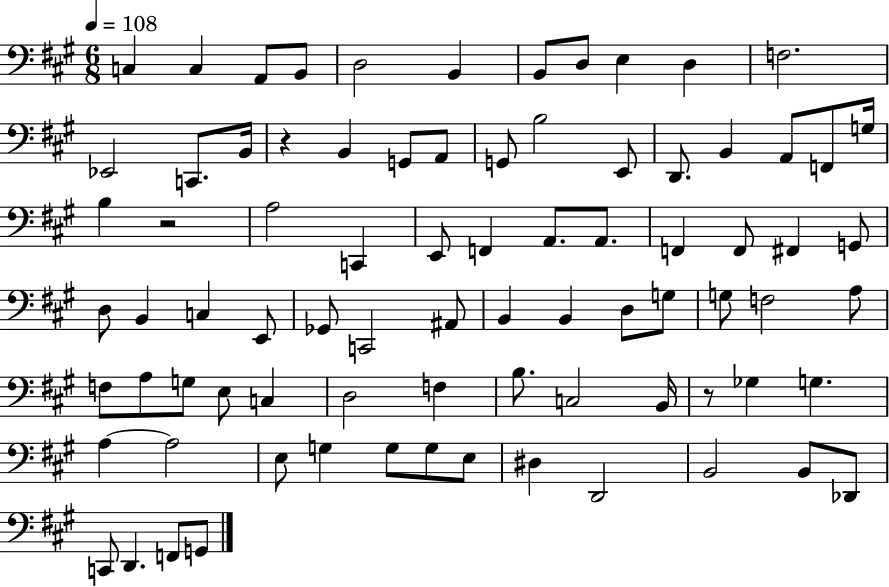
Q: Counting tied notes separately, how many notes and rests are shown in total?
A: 81